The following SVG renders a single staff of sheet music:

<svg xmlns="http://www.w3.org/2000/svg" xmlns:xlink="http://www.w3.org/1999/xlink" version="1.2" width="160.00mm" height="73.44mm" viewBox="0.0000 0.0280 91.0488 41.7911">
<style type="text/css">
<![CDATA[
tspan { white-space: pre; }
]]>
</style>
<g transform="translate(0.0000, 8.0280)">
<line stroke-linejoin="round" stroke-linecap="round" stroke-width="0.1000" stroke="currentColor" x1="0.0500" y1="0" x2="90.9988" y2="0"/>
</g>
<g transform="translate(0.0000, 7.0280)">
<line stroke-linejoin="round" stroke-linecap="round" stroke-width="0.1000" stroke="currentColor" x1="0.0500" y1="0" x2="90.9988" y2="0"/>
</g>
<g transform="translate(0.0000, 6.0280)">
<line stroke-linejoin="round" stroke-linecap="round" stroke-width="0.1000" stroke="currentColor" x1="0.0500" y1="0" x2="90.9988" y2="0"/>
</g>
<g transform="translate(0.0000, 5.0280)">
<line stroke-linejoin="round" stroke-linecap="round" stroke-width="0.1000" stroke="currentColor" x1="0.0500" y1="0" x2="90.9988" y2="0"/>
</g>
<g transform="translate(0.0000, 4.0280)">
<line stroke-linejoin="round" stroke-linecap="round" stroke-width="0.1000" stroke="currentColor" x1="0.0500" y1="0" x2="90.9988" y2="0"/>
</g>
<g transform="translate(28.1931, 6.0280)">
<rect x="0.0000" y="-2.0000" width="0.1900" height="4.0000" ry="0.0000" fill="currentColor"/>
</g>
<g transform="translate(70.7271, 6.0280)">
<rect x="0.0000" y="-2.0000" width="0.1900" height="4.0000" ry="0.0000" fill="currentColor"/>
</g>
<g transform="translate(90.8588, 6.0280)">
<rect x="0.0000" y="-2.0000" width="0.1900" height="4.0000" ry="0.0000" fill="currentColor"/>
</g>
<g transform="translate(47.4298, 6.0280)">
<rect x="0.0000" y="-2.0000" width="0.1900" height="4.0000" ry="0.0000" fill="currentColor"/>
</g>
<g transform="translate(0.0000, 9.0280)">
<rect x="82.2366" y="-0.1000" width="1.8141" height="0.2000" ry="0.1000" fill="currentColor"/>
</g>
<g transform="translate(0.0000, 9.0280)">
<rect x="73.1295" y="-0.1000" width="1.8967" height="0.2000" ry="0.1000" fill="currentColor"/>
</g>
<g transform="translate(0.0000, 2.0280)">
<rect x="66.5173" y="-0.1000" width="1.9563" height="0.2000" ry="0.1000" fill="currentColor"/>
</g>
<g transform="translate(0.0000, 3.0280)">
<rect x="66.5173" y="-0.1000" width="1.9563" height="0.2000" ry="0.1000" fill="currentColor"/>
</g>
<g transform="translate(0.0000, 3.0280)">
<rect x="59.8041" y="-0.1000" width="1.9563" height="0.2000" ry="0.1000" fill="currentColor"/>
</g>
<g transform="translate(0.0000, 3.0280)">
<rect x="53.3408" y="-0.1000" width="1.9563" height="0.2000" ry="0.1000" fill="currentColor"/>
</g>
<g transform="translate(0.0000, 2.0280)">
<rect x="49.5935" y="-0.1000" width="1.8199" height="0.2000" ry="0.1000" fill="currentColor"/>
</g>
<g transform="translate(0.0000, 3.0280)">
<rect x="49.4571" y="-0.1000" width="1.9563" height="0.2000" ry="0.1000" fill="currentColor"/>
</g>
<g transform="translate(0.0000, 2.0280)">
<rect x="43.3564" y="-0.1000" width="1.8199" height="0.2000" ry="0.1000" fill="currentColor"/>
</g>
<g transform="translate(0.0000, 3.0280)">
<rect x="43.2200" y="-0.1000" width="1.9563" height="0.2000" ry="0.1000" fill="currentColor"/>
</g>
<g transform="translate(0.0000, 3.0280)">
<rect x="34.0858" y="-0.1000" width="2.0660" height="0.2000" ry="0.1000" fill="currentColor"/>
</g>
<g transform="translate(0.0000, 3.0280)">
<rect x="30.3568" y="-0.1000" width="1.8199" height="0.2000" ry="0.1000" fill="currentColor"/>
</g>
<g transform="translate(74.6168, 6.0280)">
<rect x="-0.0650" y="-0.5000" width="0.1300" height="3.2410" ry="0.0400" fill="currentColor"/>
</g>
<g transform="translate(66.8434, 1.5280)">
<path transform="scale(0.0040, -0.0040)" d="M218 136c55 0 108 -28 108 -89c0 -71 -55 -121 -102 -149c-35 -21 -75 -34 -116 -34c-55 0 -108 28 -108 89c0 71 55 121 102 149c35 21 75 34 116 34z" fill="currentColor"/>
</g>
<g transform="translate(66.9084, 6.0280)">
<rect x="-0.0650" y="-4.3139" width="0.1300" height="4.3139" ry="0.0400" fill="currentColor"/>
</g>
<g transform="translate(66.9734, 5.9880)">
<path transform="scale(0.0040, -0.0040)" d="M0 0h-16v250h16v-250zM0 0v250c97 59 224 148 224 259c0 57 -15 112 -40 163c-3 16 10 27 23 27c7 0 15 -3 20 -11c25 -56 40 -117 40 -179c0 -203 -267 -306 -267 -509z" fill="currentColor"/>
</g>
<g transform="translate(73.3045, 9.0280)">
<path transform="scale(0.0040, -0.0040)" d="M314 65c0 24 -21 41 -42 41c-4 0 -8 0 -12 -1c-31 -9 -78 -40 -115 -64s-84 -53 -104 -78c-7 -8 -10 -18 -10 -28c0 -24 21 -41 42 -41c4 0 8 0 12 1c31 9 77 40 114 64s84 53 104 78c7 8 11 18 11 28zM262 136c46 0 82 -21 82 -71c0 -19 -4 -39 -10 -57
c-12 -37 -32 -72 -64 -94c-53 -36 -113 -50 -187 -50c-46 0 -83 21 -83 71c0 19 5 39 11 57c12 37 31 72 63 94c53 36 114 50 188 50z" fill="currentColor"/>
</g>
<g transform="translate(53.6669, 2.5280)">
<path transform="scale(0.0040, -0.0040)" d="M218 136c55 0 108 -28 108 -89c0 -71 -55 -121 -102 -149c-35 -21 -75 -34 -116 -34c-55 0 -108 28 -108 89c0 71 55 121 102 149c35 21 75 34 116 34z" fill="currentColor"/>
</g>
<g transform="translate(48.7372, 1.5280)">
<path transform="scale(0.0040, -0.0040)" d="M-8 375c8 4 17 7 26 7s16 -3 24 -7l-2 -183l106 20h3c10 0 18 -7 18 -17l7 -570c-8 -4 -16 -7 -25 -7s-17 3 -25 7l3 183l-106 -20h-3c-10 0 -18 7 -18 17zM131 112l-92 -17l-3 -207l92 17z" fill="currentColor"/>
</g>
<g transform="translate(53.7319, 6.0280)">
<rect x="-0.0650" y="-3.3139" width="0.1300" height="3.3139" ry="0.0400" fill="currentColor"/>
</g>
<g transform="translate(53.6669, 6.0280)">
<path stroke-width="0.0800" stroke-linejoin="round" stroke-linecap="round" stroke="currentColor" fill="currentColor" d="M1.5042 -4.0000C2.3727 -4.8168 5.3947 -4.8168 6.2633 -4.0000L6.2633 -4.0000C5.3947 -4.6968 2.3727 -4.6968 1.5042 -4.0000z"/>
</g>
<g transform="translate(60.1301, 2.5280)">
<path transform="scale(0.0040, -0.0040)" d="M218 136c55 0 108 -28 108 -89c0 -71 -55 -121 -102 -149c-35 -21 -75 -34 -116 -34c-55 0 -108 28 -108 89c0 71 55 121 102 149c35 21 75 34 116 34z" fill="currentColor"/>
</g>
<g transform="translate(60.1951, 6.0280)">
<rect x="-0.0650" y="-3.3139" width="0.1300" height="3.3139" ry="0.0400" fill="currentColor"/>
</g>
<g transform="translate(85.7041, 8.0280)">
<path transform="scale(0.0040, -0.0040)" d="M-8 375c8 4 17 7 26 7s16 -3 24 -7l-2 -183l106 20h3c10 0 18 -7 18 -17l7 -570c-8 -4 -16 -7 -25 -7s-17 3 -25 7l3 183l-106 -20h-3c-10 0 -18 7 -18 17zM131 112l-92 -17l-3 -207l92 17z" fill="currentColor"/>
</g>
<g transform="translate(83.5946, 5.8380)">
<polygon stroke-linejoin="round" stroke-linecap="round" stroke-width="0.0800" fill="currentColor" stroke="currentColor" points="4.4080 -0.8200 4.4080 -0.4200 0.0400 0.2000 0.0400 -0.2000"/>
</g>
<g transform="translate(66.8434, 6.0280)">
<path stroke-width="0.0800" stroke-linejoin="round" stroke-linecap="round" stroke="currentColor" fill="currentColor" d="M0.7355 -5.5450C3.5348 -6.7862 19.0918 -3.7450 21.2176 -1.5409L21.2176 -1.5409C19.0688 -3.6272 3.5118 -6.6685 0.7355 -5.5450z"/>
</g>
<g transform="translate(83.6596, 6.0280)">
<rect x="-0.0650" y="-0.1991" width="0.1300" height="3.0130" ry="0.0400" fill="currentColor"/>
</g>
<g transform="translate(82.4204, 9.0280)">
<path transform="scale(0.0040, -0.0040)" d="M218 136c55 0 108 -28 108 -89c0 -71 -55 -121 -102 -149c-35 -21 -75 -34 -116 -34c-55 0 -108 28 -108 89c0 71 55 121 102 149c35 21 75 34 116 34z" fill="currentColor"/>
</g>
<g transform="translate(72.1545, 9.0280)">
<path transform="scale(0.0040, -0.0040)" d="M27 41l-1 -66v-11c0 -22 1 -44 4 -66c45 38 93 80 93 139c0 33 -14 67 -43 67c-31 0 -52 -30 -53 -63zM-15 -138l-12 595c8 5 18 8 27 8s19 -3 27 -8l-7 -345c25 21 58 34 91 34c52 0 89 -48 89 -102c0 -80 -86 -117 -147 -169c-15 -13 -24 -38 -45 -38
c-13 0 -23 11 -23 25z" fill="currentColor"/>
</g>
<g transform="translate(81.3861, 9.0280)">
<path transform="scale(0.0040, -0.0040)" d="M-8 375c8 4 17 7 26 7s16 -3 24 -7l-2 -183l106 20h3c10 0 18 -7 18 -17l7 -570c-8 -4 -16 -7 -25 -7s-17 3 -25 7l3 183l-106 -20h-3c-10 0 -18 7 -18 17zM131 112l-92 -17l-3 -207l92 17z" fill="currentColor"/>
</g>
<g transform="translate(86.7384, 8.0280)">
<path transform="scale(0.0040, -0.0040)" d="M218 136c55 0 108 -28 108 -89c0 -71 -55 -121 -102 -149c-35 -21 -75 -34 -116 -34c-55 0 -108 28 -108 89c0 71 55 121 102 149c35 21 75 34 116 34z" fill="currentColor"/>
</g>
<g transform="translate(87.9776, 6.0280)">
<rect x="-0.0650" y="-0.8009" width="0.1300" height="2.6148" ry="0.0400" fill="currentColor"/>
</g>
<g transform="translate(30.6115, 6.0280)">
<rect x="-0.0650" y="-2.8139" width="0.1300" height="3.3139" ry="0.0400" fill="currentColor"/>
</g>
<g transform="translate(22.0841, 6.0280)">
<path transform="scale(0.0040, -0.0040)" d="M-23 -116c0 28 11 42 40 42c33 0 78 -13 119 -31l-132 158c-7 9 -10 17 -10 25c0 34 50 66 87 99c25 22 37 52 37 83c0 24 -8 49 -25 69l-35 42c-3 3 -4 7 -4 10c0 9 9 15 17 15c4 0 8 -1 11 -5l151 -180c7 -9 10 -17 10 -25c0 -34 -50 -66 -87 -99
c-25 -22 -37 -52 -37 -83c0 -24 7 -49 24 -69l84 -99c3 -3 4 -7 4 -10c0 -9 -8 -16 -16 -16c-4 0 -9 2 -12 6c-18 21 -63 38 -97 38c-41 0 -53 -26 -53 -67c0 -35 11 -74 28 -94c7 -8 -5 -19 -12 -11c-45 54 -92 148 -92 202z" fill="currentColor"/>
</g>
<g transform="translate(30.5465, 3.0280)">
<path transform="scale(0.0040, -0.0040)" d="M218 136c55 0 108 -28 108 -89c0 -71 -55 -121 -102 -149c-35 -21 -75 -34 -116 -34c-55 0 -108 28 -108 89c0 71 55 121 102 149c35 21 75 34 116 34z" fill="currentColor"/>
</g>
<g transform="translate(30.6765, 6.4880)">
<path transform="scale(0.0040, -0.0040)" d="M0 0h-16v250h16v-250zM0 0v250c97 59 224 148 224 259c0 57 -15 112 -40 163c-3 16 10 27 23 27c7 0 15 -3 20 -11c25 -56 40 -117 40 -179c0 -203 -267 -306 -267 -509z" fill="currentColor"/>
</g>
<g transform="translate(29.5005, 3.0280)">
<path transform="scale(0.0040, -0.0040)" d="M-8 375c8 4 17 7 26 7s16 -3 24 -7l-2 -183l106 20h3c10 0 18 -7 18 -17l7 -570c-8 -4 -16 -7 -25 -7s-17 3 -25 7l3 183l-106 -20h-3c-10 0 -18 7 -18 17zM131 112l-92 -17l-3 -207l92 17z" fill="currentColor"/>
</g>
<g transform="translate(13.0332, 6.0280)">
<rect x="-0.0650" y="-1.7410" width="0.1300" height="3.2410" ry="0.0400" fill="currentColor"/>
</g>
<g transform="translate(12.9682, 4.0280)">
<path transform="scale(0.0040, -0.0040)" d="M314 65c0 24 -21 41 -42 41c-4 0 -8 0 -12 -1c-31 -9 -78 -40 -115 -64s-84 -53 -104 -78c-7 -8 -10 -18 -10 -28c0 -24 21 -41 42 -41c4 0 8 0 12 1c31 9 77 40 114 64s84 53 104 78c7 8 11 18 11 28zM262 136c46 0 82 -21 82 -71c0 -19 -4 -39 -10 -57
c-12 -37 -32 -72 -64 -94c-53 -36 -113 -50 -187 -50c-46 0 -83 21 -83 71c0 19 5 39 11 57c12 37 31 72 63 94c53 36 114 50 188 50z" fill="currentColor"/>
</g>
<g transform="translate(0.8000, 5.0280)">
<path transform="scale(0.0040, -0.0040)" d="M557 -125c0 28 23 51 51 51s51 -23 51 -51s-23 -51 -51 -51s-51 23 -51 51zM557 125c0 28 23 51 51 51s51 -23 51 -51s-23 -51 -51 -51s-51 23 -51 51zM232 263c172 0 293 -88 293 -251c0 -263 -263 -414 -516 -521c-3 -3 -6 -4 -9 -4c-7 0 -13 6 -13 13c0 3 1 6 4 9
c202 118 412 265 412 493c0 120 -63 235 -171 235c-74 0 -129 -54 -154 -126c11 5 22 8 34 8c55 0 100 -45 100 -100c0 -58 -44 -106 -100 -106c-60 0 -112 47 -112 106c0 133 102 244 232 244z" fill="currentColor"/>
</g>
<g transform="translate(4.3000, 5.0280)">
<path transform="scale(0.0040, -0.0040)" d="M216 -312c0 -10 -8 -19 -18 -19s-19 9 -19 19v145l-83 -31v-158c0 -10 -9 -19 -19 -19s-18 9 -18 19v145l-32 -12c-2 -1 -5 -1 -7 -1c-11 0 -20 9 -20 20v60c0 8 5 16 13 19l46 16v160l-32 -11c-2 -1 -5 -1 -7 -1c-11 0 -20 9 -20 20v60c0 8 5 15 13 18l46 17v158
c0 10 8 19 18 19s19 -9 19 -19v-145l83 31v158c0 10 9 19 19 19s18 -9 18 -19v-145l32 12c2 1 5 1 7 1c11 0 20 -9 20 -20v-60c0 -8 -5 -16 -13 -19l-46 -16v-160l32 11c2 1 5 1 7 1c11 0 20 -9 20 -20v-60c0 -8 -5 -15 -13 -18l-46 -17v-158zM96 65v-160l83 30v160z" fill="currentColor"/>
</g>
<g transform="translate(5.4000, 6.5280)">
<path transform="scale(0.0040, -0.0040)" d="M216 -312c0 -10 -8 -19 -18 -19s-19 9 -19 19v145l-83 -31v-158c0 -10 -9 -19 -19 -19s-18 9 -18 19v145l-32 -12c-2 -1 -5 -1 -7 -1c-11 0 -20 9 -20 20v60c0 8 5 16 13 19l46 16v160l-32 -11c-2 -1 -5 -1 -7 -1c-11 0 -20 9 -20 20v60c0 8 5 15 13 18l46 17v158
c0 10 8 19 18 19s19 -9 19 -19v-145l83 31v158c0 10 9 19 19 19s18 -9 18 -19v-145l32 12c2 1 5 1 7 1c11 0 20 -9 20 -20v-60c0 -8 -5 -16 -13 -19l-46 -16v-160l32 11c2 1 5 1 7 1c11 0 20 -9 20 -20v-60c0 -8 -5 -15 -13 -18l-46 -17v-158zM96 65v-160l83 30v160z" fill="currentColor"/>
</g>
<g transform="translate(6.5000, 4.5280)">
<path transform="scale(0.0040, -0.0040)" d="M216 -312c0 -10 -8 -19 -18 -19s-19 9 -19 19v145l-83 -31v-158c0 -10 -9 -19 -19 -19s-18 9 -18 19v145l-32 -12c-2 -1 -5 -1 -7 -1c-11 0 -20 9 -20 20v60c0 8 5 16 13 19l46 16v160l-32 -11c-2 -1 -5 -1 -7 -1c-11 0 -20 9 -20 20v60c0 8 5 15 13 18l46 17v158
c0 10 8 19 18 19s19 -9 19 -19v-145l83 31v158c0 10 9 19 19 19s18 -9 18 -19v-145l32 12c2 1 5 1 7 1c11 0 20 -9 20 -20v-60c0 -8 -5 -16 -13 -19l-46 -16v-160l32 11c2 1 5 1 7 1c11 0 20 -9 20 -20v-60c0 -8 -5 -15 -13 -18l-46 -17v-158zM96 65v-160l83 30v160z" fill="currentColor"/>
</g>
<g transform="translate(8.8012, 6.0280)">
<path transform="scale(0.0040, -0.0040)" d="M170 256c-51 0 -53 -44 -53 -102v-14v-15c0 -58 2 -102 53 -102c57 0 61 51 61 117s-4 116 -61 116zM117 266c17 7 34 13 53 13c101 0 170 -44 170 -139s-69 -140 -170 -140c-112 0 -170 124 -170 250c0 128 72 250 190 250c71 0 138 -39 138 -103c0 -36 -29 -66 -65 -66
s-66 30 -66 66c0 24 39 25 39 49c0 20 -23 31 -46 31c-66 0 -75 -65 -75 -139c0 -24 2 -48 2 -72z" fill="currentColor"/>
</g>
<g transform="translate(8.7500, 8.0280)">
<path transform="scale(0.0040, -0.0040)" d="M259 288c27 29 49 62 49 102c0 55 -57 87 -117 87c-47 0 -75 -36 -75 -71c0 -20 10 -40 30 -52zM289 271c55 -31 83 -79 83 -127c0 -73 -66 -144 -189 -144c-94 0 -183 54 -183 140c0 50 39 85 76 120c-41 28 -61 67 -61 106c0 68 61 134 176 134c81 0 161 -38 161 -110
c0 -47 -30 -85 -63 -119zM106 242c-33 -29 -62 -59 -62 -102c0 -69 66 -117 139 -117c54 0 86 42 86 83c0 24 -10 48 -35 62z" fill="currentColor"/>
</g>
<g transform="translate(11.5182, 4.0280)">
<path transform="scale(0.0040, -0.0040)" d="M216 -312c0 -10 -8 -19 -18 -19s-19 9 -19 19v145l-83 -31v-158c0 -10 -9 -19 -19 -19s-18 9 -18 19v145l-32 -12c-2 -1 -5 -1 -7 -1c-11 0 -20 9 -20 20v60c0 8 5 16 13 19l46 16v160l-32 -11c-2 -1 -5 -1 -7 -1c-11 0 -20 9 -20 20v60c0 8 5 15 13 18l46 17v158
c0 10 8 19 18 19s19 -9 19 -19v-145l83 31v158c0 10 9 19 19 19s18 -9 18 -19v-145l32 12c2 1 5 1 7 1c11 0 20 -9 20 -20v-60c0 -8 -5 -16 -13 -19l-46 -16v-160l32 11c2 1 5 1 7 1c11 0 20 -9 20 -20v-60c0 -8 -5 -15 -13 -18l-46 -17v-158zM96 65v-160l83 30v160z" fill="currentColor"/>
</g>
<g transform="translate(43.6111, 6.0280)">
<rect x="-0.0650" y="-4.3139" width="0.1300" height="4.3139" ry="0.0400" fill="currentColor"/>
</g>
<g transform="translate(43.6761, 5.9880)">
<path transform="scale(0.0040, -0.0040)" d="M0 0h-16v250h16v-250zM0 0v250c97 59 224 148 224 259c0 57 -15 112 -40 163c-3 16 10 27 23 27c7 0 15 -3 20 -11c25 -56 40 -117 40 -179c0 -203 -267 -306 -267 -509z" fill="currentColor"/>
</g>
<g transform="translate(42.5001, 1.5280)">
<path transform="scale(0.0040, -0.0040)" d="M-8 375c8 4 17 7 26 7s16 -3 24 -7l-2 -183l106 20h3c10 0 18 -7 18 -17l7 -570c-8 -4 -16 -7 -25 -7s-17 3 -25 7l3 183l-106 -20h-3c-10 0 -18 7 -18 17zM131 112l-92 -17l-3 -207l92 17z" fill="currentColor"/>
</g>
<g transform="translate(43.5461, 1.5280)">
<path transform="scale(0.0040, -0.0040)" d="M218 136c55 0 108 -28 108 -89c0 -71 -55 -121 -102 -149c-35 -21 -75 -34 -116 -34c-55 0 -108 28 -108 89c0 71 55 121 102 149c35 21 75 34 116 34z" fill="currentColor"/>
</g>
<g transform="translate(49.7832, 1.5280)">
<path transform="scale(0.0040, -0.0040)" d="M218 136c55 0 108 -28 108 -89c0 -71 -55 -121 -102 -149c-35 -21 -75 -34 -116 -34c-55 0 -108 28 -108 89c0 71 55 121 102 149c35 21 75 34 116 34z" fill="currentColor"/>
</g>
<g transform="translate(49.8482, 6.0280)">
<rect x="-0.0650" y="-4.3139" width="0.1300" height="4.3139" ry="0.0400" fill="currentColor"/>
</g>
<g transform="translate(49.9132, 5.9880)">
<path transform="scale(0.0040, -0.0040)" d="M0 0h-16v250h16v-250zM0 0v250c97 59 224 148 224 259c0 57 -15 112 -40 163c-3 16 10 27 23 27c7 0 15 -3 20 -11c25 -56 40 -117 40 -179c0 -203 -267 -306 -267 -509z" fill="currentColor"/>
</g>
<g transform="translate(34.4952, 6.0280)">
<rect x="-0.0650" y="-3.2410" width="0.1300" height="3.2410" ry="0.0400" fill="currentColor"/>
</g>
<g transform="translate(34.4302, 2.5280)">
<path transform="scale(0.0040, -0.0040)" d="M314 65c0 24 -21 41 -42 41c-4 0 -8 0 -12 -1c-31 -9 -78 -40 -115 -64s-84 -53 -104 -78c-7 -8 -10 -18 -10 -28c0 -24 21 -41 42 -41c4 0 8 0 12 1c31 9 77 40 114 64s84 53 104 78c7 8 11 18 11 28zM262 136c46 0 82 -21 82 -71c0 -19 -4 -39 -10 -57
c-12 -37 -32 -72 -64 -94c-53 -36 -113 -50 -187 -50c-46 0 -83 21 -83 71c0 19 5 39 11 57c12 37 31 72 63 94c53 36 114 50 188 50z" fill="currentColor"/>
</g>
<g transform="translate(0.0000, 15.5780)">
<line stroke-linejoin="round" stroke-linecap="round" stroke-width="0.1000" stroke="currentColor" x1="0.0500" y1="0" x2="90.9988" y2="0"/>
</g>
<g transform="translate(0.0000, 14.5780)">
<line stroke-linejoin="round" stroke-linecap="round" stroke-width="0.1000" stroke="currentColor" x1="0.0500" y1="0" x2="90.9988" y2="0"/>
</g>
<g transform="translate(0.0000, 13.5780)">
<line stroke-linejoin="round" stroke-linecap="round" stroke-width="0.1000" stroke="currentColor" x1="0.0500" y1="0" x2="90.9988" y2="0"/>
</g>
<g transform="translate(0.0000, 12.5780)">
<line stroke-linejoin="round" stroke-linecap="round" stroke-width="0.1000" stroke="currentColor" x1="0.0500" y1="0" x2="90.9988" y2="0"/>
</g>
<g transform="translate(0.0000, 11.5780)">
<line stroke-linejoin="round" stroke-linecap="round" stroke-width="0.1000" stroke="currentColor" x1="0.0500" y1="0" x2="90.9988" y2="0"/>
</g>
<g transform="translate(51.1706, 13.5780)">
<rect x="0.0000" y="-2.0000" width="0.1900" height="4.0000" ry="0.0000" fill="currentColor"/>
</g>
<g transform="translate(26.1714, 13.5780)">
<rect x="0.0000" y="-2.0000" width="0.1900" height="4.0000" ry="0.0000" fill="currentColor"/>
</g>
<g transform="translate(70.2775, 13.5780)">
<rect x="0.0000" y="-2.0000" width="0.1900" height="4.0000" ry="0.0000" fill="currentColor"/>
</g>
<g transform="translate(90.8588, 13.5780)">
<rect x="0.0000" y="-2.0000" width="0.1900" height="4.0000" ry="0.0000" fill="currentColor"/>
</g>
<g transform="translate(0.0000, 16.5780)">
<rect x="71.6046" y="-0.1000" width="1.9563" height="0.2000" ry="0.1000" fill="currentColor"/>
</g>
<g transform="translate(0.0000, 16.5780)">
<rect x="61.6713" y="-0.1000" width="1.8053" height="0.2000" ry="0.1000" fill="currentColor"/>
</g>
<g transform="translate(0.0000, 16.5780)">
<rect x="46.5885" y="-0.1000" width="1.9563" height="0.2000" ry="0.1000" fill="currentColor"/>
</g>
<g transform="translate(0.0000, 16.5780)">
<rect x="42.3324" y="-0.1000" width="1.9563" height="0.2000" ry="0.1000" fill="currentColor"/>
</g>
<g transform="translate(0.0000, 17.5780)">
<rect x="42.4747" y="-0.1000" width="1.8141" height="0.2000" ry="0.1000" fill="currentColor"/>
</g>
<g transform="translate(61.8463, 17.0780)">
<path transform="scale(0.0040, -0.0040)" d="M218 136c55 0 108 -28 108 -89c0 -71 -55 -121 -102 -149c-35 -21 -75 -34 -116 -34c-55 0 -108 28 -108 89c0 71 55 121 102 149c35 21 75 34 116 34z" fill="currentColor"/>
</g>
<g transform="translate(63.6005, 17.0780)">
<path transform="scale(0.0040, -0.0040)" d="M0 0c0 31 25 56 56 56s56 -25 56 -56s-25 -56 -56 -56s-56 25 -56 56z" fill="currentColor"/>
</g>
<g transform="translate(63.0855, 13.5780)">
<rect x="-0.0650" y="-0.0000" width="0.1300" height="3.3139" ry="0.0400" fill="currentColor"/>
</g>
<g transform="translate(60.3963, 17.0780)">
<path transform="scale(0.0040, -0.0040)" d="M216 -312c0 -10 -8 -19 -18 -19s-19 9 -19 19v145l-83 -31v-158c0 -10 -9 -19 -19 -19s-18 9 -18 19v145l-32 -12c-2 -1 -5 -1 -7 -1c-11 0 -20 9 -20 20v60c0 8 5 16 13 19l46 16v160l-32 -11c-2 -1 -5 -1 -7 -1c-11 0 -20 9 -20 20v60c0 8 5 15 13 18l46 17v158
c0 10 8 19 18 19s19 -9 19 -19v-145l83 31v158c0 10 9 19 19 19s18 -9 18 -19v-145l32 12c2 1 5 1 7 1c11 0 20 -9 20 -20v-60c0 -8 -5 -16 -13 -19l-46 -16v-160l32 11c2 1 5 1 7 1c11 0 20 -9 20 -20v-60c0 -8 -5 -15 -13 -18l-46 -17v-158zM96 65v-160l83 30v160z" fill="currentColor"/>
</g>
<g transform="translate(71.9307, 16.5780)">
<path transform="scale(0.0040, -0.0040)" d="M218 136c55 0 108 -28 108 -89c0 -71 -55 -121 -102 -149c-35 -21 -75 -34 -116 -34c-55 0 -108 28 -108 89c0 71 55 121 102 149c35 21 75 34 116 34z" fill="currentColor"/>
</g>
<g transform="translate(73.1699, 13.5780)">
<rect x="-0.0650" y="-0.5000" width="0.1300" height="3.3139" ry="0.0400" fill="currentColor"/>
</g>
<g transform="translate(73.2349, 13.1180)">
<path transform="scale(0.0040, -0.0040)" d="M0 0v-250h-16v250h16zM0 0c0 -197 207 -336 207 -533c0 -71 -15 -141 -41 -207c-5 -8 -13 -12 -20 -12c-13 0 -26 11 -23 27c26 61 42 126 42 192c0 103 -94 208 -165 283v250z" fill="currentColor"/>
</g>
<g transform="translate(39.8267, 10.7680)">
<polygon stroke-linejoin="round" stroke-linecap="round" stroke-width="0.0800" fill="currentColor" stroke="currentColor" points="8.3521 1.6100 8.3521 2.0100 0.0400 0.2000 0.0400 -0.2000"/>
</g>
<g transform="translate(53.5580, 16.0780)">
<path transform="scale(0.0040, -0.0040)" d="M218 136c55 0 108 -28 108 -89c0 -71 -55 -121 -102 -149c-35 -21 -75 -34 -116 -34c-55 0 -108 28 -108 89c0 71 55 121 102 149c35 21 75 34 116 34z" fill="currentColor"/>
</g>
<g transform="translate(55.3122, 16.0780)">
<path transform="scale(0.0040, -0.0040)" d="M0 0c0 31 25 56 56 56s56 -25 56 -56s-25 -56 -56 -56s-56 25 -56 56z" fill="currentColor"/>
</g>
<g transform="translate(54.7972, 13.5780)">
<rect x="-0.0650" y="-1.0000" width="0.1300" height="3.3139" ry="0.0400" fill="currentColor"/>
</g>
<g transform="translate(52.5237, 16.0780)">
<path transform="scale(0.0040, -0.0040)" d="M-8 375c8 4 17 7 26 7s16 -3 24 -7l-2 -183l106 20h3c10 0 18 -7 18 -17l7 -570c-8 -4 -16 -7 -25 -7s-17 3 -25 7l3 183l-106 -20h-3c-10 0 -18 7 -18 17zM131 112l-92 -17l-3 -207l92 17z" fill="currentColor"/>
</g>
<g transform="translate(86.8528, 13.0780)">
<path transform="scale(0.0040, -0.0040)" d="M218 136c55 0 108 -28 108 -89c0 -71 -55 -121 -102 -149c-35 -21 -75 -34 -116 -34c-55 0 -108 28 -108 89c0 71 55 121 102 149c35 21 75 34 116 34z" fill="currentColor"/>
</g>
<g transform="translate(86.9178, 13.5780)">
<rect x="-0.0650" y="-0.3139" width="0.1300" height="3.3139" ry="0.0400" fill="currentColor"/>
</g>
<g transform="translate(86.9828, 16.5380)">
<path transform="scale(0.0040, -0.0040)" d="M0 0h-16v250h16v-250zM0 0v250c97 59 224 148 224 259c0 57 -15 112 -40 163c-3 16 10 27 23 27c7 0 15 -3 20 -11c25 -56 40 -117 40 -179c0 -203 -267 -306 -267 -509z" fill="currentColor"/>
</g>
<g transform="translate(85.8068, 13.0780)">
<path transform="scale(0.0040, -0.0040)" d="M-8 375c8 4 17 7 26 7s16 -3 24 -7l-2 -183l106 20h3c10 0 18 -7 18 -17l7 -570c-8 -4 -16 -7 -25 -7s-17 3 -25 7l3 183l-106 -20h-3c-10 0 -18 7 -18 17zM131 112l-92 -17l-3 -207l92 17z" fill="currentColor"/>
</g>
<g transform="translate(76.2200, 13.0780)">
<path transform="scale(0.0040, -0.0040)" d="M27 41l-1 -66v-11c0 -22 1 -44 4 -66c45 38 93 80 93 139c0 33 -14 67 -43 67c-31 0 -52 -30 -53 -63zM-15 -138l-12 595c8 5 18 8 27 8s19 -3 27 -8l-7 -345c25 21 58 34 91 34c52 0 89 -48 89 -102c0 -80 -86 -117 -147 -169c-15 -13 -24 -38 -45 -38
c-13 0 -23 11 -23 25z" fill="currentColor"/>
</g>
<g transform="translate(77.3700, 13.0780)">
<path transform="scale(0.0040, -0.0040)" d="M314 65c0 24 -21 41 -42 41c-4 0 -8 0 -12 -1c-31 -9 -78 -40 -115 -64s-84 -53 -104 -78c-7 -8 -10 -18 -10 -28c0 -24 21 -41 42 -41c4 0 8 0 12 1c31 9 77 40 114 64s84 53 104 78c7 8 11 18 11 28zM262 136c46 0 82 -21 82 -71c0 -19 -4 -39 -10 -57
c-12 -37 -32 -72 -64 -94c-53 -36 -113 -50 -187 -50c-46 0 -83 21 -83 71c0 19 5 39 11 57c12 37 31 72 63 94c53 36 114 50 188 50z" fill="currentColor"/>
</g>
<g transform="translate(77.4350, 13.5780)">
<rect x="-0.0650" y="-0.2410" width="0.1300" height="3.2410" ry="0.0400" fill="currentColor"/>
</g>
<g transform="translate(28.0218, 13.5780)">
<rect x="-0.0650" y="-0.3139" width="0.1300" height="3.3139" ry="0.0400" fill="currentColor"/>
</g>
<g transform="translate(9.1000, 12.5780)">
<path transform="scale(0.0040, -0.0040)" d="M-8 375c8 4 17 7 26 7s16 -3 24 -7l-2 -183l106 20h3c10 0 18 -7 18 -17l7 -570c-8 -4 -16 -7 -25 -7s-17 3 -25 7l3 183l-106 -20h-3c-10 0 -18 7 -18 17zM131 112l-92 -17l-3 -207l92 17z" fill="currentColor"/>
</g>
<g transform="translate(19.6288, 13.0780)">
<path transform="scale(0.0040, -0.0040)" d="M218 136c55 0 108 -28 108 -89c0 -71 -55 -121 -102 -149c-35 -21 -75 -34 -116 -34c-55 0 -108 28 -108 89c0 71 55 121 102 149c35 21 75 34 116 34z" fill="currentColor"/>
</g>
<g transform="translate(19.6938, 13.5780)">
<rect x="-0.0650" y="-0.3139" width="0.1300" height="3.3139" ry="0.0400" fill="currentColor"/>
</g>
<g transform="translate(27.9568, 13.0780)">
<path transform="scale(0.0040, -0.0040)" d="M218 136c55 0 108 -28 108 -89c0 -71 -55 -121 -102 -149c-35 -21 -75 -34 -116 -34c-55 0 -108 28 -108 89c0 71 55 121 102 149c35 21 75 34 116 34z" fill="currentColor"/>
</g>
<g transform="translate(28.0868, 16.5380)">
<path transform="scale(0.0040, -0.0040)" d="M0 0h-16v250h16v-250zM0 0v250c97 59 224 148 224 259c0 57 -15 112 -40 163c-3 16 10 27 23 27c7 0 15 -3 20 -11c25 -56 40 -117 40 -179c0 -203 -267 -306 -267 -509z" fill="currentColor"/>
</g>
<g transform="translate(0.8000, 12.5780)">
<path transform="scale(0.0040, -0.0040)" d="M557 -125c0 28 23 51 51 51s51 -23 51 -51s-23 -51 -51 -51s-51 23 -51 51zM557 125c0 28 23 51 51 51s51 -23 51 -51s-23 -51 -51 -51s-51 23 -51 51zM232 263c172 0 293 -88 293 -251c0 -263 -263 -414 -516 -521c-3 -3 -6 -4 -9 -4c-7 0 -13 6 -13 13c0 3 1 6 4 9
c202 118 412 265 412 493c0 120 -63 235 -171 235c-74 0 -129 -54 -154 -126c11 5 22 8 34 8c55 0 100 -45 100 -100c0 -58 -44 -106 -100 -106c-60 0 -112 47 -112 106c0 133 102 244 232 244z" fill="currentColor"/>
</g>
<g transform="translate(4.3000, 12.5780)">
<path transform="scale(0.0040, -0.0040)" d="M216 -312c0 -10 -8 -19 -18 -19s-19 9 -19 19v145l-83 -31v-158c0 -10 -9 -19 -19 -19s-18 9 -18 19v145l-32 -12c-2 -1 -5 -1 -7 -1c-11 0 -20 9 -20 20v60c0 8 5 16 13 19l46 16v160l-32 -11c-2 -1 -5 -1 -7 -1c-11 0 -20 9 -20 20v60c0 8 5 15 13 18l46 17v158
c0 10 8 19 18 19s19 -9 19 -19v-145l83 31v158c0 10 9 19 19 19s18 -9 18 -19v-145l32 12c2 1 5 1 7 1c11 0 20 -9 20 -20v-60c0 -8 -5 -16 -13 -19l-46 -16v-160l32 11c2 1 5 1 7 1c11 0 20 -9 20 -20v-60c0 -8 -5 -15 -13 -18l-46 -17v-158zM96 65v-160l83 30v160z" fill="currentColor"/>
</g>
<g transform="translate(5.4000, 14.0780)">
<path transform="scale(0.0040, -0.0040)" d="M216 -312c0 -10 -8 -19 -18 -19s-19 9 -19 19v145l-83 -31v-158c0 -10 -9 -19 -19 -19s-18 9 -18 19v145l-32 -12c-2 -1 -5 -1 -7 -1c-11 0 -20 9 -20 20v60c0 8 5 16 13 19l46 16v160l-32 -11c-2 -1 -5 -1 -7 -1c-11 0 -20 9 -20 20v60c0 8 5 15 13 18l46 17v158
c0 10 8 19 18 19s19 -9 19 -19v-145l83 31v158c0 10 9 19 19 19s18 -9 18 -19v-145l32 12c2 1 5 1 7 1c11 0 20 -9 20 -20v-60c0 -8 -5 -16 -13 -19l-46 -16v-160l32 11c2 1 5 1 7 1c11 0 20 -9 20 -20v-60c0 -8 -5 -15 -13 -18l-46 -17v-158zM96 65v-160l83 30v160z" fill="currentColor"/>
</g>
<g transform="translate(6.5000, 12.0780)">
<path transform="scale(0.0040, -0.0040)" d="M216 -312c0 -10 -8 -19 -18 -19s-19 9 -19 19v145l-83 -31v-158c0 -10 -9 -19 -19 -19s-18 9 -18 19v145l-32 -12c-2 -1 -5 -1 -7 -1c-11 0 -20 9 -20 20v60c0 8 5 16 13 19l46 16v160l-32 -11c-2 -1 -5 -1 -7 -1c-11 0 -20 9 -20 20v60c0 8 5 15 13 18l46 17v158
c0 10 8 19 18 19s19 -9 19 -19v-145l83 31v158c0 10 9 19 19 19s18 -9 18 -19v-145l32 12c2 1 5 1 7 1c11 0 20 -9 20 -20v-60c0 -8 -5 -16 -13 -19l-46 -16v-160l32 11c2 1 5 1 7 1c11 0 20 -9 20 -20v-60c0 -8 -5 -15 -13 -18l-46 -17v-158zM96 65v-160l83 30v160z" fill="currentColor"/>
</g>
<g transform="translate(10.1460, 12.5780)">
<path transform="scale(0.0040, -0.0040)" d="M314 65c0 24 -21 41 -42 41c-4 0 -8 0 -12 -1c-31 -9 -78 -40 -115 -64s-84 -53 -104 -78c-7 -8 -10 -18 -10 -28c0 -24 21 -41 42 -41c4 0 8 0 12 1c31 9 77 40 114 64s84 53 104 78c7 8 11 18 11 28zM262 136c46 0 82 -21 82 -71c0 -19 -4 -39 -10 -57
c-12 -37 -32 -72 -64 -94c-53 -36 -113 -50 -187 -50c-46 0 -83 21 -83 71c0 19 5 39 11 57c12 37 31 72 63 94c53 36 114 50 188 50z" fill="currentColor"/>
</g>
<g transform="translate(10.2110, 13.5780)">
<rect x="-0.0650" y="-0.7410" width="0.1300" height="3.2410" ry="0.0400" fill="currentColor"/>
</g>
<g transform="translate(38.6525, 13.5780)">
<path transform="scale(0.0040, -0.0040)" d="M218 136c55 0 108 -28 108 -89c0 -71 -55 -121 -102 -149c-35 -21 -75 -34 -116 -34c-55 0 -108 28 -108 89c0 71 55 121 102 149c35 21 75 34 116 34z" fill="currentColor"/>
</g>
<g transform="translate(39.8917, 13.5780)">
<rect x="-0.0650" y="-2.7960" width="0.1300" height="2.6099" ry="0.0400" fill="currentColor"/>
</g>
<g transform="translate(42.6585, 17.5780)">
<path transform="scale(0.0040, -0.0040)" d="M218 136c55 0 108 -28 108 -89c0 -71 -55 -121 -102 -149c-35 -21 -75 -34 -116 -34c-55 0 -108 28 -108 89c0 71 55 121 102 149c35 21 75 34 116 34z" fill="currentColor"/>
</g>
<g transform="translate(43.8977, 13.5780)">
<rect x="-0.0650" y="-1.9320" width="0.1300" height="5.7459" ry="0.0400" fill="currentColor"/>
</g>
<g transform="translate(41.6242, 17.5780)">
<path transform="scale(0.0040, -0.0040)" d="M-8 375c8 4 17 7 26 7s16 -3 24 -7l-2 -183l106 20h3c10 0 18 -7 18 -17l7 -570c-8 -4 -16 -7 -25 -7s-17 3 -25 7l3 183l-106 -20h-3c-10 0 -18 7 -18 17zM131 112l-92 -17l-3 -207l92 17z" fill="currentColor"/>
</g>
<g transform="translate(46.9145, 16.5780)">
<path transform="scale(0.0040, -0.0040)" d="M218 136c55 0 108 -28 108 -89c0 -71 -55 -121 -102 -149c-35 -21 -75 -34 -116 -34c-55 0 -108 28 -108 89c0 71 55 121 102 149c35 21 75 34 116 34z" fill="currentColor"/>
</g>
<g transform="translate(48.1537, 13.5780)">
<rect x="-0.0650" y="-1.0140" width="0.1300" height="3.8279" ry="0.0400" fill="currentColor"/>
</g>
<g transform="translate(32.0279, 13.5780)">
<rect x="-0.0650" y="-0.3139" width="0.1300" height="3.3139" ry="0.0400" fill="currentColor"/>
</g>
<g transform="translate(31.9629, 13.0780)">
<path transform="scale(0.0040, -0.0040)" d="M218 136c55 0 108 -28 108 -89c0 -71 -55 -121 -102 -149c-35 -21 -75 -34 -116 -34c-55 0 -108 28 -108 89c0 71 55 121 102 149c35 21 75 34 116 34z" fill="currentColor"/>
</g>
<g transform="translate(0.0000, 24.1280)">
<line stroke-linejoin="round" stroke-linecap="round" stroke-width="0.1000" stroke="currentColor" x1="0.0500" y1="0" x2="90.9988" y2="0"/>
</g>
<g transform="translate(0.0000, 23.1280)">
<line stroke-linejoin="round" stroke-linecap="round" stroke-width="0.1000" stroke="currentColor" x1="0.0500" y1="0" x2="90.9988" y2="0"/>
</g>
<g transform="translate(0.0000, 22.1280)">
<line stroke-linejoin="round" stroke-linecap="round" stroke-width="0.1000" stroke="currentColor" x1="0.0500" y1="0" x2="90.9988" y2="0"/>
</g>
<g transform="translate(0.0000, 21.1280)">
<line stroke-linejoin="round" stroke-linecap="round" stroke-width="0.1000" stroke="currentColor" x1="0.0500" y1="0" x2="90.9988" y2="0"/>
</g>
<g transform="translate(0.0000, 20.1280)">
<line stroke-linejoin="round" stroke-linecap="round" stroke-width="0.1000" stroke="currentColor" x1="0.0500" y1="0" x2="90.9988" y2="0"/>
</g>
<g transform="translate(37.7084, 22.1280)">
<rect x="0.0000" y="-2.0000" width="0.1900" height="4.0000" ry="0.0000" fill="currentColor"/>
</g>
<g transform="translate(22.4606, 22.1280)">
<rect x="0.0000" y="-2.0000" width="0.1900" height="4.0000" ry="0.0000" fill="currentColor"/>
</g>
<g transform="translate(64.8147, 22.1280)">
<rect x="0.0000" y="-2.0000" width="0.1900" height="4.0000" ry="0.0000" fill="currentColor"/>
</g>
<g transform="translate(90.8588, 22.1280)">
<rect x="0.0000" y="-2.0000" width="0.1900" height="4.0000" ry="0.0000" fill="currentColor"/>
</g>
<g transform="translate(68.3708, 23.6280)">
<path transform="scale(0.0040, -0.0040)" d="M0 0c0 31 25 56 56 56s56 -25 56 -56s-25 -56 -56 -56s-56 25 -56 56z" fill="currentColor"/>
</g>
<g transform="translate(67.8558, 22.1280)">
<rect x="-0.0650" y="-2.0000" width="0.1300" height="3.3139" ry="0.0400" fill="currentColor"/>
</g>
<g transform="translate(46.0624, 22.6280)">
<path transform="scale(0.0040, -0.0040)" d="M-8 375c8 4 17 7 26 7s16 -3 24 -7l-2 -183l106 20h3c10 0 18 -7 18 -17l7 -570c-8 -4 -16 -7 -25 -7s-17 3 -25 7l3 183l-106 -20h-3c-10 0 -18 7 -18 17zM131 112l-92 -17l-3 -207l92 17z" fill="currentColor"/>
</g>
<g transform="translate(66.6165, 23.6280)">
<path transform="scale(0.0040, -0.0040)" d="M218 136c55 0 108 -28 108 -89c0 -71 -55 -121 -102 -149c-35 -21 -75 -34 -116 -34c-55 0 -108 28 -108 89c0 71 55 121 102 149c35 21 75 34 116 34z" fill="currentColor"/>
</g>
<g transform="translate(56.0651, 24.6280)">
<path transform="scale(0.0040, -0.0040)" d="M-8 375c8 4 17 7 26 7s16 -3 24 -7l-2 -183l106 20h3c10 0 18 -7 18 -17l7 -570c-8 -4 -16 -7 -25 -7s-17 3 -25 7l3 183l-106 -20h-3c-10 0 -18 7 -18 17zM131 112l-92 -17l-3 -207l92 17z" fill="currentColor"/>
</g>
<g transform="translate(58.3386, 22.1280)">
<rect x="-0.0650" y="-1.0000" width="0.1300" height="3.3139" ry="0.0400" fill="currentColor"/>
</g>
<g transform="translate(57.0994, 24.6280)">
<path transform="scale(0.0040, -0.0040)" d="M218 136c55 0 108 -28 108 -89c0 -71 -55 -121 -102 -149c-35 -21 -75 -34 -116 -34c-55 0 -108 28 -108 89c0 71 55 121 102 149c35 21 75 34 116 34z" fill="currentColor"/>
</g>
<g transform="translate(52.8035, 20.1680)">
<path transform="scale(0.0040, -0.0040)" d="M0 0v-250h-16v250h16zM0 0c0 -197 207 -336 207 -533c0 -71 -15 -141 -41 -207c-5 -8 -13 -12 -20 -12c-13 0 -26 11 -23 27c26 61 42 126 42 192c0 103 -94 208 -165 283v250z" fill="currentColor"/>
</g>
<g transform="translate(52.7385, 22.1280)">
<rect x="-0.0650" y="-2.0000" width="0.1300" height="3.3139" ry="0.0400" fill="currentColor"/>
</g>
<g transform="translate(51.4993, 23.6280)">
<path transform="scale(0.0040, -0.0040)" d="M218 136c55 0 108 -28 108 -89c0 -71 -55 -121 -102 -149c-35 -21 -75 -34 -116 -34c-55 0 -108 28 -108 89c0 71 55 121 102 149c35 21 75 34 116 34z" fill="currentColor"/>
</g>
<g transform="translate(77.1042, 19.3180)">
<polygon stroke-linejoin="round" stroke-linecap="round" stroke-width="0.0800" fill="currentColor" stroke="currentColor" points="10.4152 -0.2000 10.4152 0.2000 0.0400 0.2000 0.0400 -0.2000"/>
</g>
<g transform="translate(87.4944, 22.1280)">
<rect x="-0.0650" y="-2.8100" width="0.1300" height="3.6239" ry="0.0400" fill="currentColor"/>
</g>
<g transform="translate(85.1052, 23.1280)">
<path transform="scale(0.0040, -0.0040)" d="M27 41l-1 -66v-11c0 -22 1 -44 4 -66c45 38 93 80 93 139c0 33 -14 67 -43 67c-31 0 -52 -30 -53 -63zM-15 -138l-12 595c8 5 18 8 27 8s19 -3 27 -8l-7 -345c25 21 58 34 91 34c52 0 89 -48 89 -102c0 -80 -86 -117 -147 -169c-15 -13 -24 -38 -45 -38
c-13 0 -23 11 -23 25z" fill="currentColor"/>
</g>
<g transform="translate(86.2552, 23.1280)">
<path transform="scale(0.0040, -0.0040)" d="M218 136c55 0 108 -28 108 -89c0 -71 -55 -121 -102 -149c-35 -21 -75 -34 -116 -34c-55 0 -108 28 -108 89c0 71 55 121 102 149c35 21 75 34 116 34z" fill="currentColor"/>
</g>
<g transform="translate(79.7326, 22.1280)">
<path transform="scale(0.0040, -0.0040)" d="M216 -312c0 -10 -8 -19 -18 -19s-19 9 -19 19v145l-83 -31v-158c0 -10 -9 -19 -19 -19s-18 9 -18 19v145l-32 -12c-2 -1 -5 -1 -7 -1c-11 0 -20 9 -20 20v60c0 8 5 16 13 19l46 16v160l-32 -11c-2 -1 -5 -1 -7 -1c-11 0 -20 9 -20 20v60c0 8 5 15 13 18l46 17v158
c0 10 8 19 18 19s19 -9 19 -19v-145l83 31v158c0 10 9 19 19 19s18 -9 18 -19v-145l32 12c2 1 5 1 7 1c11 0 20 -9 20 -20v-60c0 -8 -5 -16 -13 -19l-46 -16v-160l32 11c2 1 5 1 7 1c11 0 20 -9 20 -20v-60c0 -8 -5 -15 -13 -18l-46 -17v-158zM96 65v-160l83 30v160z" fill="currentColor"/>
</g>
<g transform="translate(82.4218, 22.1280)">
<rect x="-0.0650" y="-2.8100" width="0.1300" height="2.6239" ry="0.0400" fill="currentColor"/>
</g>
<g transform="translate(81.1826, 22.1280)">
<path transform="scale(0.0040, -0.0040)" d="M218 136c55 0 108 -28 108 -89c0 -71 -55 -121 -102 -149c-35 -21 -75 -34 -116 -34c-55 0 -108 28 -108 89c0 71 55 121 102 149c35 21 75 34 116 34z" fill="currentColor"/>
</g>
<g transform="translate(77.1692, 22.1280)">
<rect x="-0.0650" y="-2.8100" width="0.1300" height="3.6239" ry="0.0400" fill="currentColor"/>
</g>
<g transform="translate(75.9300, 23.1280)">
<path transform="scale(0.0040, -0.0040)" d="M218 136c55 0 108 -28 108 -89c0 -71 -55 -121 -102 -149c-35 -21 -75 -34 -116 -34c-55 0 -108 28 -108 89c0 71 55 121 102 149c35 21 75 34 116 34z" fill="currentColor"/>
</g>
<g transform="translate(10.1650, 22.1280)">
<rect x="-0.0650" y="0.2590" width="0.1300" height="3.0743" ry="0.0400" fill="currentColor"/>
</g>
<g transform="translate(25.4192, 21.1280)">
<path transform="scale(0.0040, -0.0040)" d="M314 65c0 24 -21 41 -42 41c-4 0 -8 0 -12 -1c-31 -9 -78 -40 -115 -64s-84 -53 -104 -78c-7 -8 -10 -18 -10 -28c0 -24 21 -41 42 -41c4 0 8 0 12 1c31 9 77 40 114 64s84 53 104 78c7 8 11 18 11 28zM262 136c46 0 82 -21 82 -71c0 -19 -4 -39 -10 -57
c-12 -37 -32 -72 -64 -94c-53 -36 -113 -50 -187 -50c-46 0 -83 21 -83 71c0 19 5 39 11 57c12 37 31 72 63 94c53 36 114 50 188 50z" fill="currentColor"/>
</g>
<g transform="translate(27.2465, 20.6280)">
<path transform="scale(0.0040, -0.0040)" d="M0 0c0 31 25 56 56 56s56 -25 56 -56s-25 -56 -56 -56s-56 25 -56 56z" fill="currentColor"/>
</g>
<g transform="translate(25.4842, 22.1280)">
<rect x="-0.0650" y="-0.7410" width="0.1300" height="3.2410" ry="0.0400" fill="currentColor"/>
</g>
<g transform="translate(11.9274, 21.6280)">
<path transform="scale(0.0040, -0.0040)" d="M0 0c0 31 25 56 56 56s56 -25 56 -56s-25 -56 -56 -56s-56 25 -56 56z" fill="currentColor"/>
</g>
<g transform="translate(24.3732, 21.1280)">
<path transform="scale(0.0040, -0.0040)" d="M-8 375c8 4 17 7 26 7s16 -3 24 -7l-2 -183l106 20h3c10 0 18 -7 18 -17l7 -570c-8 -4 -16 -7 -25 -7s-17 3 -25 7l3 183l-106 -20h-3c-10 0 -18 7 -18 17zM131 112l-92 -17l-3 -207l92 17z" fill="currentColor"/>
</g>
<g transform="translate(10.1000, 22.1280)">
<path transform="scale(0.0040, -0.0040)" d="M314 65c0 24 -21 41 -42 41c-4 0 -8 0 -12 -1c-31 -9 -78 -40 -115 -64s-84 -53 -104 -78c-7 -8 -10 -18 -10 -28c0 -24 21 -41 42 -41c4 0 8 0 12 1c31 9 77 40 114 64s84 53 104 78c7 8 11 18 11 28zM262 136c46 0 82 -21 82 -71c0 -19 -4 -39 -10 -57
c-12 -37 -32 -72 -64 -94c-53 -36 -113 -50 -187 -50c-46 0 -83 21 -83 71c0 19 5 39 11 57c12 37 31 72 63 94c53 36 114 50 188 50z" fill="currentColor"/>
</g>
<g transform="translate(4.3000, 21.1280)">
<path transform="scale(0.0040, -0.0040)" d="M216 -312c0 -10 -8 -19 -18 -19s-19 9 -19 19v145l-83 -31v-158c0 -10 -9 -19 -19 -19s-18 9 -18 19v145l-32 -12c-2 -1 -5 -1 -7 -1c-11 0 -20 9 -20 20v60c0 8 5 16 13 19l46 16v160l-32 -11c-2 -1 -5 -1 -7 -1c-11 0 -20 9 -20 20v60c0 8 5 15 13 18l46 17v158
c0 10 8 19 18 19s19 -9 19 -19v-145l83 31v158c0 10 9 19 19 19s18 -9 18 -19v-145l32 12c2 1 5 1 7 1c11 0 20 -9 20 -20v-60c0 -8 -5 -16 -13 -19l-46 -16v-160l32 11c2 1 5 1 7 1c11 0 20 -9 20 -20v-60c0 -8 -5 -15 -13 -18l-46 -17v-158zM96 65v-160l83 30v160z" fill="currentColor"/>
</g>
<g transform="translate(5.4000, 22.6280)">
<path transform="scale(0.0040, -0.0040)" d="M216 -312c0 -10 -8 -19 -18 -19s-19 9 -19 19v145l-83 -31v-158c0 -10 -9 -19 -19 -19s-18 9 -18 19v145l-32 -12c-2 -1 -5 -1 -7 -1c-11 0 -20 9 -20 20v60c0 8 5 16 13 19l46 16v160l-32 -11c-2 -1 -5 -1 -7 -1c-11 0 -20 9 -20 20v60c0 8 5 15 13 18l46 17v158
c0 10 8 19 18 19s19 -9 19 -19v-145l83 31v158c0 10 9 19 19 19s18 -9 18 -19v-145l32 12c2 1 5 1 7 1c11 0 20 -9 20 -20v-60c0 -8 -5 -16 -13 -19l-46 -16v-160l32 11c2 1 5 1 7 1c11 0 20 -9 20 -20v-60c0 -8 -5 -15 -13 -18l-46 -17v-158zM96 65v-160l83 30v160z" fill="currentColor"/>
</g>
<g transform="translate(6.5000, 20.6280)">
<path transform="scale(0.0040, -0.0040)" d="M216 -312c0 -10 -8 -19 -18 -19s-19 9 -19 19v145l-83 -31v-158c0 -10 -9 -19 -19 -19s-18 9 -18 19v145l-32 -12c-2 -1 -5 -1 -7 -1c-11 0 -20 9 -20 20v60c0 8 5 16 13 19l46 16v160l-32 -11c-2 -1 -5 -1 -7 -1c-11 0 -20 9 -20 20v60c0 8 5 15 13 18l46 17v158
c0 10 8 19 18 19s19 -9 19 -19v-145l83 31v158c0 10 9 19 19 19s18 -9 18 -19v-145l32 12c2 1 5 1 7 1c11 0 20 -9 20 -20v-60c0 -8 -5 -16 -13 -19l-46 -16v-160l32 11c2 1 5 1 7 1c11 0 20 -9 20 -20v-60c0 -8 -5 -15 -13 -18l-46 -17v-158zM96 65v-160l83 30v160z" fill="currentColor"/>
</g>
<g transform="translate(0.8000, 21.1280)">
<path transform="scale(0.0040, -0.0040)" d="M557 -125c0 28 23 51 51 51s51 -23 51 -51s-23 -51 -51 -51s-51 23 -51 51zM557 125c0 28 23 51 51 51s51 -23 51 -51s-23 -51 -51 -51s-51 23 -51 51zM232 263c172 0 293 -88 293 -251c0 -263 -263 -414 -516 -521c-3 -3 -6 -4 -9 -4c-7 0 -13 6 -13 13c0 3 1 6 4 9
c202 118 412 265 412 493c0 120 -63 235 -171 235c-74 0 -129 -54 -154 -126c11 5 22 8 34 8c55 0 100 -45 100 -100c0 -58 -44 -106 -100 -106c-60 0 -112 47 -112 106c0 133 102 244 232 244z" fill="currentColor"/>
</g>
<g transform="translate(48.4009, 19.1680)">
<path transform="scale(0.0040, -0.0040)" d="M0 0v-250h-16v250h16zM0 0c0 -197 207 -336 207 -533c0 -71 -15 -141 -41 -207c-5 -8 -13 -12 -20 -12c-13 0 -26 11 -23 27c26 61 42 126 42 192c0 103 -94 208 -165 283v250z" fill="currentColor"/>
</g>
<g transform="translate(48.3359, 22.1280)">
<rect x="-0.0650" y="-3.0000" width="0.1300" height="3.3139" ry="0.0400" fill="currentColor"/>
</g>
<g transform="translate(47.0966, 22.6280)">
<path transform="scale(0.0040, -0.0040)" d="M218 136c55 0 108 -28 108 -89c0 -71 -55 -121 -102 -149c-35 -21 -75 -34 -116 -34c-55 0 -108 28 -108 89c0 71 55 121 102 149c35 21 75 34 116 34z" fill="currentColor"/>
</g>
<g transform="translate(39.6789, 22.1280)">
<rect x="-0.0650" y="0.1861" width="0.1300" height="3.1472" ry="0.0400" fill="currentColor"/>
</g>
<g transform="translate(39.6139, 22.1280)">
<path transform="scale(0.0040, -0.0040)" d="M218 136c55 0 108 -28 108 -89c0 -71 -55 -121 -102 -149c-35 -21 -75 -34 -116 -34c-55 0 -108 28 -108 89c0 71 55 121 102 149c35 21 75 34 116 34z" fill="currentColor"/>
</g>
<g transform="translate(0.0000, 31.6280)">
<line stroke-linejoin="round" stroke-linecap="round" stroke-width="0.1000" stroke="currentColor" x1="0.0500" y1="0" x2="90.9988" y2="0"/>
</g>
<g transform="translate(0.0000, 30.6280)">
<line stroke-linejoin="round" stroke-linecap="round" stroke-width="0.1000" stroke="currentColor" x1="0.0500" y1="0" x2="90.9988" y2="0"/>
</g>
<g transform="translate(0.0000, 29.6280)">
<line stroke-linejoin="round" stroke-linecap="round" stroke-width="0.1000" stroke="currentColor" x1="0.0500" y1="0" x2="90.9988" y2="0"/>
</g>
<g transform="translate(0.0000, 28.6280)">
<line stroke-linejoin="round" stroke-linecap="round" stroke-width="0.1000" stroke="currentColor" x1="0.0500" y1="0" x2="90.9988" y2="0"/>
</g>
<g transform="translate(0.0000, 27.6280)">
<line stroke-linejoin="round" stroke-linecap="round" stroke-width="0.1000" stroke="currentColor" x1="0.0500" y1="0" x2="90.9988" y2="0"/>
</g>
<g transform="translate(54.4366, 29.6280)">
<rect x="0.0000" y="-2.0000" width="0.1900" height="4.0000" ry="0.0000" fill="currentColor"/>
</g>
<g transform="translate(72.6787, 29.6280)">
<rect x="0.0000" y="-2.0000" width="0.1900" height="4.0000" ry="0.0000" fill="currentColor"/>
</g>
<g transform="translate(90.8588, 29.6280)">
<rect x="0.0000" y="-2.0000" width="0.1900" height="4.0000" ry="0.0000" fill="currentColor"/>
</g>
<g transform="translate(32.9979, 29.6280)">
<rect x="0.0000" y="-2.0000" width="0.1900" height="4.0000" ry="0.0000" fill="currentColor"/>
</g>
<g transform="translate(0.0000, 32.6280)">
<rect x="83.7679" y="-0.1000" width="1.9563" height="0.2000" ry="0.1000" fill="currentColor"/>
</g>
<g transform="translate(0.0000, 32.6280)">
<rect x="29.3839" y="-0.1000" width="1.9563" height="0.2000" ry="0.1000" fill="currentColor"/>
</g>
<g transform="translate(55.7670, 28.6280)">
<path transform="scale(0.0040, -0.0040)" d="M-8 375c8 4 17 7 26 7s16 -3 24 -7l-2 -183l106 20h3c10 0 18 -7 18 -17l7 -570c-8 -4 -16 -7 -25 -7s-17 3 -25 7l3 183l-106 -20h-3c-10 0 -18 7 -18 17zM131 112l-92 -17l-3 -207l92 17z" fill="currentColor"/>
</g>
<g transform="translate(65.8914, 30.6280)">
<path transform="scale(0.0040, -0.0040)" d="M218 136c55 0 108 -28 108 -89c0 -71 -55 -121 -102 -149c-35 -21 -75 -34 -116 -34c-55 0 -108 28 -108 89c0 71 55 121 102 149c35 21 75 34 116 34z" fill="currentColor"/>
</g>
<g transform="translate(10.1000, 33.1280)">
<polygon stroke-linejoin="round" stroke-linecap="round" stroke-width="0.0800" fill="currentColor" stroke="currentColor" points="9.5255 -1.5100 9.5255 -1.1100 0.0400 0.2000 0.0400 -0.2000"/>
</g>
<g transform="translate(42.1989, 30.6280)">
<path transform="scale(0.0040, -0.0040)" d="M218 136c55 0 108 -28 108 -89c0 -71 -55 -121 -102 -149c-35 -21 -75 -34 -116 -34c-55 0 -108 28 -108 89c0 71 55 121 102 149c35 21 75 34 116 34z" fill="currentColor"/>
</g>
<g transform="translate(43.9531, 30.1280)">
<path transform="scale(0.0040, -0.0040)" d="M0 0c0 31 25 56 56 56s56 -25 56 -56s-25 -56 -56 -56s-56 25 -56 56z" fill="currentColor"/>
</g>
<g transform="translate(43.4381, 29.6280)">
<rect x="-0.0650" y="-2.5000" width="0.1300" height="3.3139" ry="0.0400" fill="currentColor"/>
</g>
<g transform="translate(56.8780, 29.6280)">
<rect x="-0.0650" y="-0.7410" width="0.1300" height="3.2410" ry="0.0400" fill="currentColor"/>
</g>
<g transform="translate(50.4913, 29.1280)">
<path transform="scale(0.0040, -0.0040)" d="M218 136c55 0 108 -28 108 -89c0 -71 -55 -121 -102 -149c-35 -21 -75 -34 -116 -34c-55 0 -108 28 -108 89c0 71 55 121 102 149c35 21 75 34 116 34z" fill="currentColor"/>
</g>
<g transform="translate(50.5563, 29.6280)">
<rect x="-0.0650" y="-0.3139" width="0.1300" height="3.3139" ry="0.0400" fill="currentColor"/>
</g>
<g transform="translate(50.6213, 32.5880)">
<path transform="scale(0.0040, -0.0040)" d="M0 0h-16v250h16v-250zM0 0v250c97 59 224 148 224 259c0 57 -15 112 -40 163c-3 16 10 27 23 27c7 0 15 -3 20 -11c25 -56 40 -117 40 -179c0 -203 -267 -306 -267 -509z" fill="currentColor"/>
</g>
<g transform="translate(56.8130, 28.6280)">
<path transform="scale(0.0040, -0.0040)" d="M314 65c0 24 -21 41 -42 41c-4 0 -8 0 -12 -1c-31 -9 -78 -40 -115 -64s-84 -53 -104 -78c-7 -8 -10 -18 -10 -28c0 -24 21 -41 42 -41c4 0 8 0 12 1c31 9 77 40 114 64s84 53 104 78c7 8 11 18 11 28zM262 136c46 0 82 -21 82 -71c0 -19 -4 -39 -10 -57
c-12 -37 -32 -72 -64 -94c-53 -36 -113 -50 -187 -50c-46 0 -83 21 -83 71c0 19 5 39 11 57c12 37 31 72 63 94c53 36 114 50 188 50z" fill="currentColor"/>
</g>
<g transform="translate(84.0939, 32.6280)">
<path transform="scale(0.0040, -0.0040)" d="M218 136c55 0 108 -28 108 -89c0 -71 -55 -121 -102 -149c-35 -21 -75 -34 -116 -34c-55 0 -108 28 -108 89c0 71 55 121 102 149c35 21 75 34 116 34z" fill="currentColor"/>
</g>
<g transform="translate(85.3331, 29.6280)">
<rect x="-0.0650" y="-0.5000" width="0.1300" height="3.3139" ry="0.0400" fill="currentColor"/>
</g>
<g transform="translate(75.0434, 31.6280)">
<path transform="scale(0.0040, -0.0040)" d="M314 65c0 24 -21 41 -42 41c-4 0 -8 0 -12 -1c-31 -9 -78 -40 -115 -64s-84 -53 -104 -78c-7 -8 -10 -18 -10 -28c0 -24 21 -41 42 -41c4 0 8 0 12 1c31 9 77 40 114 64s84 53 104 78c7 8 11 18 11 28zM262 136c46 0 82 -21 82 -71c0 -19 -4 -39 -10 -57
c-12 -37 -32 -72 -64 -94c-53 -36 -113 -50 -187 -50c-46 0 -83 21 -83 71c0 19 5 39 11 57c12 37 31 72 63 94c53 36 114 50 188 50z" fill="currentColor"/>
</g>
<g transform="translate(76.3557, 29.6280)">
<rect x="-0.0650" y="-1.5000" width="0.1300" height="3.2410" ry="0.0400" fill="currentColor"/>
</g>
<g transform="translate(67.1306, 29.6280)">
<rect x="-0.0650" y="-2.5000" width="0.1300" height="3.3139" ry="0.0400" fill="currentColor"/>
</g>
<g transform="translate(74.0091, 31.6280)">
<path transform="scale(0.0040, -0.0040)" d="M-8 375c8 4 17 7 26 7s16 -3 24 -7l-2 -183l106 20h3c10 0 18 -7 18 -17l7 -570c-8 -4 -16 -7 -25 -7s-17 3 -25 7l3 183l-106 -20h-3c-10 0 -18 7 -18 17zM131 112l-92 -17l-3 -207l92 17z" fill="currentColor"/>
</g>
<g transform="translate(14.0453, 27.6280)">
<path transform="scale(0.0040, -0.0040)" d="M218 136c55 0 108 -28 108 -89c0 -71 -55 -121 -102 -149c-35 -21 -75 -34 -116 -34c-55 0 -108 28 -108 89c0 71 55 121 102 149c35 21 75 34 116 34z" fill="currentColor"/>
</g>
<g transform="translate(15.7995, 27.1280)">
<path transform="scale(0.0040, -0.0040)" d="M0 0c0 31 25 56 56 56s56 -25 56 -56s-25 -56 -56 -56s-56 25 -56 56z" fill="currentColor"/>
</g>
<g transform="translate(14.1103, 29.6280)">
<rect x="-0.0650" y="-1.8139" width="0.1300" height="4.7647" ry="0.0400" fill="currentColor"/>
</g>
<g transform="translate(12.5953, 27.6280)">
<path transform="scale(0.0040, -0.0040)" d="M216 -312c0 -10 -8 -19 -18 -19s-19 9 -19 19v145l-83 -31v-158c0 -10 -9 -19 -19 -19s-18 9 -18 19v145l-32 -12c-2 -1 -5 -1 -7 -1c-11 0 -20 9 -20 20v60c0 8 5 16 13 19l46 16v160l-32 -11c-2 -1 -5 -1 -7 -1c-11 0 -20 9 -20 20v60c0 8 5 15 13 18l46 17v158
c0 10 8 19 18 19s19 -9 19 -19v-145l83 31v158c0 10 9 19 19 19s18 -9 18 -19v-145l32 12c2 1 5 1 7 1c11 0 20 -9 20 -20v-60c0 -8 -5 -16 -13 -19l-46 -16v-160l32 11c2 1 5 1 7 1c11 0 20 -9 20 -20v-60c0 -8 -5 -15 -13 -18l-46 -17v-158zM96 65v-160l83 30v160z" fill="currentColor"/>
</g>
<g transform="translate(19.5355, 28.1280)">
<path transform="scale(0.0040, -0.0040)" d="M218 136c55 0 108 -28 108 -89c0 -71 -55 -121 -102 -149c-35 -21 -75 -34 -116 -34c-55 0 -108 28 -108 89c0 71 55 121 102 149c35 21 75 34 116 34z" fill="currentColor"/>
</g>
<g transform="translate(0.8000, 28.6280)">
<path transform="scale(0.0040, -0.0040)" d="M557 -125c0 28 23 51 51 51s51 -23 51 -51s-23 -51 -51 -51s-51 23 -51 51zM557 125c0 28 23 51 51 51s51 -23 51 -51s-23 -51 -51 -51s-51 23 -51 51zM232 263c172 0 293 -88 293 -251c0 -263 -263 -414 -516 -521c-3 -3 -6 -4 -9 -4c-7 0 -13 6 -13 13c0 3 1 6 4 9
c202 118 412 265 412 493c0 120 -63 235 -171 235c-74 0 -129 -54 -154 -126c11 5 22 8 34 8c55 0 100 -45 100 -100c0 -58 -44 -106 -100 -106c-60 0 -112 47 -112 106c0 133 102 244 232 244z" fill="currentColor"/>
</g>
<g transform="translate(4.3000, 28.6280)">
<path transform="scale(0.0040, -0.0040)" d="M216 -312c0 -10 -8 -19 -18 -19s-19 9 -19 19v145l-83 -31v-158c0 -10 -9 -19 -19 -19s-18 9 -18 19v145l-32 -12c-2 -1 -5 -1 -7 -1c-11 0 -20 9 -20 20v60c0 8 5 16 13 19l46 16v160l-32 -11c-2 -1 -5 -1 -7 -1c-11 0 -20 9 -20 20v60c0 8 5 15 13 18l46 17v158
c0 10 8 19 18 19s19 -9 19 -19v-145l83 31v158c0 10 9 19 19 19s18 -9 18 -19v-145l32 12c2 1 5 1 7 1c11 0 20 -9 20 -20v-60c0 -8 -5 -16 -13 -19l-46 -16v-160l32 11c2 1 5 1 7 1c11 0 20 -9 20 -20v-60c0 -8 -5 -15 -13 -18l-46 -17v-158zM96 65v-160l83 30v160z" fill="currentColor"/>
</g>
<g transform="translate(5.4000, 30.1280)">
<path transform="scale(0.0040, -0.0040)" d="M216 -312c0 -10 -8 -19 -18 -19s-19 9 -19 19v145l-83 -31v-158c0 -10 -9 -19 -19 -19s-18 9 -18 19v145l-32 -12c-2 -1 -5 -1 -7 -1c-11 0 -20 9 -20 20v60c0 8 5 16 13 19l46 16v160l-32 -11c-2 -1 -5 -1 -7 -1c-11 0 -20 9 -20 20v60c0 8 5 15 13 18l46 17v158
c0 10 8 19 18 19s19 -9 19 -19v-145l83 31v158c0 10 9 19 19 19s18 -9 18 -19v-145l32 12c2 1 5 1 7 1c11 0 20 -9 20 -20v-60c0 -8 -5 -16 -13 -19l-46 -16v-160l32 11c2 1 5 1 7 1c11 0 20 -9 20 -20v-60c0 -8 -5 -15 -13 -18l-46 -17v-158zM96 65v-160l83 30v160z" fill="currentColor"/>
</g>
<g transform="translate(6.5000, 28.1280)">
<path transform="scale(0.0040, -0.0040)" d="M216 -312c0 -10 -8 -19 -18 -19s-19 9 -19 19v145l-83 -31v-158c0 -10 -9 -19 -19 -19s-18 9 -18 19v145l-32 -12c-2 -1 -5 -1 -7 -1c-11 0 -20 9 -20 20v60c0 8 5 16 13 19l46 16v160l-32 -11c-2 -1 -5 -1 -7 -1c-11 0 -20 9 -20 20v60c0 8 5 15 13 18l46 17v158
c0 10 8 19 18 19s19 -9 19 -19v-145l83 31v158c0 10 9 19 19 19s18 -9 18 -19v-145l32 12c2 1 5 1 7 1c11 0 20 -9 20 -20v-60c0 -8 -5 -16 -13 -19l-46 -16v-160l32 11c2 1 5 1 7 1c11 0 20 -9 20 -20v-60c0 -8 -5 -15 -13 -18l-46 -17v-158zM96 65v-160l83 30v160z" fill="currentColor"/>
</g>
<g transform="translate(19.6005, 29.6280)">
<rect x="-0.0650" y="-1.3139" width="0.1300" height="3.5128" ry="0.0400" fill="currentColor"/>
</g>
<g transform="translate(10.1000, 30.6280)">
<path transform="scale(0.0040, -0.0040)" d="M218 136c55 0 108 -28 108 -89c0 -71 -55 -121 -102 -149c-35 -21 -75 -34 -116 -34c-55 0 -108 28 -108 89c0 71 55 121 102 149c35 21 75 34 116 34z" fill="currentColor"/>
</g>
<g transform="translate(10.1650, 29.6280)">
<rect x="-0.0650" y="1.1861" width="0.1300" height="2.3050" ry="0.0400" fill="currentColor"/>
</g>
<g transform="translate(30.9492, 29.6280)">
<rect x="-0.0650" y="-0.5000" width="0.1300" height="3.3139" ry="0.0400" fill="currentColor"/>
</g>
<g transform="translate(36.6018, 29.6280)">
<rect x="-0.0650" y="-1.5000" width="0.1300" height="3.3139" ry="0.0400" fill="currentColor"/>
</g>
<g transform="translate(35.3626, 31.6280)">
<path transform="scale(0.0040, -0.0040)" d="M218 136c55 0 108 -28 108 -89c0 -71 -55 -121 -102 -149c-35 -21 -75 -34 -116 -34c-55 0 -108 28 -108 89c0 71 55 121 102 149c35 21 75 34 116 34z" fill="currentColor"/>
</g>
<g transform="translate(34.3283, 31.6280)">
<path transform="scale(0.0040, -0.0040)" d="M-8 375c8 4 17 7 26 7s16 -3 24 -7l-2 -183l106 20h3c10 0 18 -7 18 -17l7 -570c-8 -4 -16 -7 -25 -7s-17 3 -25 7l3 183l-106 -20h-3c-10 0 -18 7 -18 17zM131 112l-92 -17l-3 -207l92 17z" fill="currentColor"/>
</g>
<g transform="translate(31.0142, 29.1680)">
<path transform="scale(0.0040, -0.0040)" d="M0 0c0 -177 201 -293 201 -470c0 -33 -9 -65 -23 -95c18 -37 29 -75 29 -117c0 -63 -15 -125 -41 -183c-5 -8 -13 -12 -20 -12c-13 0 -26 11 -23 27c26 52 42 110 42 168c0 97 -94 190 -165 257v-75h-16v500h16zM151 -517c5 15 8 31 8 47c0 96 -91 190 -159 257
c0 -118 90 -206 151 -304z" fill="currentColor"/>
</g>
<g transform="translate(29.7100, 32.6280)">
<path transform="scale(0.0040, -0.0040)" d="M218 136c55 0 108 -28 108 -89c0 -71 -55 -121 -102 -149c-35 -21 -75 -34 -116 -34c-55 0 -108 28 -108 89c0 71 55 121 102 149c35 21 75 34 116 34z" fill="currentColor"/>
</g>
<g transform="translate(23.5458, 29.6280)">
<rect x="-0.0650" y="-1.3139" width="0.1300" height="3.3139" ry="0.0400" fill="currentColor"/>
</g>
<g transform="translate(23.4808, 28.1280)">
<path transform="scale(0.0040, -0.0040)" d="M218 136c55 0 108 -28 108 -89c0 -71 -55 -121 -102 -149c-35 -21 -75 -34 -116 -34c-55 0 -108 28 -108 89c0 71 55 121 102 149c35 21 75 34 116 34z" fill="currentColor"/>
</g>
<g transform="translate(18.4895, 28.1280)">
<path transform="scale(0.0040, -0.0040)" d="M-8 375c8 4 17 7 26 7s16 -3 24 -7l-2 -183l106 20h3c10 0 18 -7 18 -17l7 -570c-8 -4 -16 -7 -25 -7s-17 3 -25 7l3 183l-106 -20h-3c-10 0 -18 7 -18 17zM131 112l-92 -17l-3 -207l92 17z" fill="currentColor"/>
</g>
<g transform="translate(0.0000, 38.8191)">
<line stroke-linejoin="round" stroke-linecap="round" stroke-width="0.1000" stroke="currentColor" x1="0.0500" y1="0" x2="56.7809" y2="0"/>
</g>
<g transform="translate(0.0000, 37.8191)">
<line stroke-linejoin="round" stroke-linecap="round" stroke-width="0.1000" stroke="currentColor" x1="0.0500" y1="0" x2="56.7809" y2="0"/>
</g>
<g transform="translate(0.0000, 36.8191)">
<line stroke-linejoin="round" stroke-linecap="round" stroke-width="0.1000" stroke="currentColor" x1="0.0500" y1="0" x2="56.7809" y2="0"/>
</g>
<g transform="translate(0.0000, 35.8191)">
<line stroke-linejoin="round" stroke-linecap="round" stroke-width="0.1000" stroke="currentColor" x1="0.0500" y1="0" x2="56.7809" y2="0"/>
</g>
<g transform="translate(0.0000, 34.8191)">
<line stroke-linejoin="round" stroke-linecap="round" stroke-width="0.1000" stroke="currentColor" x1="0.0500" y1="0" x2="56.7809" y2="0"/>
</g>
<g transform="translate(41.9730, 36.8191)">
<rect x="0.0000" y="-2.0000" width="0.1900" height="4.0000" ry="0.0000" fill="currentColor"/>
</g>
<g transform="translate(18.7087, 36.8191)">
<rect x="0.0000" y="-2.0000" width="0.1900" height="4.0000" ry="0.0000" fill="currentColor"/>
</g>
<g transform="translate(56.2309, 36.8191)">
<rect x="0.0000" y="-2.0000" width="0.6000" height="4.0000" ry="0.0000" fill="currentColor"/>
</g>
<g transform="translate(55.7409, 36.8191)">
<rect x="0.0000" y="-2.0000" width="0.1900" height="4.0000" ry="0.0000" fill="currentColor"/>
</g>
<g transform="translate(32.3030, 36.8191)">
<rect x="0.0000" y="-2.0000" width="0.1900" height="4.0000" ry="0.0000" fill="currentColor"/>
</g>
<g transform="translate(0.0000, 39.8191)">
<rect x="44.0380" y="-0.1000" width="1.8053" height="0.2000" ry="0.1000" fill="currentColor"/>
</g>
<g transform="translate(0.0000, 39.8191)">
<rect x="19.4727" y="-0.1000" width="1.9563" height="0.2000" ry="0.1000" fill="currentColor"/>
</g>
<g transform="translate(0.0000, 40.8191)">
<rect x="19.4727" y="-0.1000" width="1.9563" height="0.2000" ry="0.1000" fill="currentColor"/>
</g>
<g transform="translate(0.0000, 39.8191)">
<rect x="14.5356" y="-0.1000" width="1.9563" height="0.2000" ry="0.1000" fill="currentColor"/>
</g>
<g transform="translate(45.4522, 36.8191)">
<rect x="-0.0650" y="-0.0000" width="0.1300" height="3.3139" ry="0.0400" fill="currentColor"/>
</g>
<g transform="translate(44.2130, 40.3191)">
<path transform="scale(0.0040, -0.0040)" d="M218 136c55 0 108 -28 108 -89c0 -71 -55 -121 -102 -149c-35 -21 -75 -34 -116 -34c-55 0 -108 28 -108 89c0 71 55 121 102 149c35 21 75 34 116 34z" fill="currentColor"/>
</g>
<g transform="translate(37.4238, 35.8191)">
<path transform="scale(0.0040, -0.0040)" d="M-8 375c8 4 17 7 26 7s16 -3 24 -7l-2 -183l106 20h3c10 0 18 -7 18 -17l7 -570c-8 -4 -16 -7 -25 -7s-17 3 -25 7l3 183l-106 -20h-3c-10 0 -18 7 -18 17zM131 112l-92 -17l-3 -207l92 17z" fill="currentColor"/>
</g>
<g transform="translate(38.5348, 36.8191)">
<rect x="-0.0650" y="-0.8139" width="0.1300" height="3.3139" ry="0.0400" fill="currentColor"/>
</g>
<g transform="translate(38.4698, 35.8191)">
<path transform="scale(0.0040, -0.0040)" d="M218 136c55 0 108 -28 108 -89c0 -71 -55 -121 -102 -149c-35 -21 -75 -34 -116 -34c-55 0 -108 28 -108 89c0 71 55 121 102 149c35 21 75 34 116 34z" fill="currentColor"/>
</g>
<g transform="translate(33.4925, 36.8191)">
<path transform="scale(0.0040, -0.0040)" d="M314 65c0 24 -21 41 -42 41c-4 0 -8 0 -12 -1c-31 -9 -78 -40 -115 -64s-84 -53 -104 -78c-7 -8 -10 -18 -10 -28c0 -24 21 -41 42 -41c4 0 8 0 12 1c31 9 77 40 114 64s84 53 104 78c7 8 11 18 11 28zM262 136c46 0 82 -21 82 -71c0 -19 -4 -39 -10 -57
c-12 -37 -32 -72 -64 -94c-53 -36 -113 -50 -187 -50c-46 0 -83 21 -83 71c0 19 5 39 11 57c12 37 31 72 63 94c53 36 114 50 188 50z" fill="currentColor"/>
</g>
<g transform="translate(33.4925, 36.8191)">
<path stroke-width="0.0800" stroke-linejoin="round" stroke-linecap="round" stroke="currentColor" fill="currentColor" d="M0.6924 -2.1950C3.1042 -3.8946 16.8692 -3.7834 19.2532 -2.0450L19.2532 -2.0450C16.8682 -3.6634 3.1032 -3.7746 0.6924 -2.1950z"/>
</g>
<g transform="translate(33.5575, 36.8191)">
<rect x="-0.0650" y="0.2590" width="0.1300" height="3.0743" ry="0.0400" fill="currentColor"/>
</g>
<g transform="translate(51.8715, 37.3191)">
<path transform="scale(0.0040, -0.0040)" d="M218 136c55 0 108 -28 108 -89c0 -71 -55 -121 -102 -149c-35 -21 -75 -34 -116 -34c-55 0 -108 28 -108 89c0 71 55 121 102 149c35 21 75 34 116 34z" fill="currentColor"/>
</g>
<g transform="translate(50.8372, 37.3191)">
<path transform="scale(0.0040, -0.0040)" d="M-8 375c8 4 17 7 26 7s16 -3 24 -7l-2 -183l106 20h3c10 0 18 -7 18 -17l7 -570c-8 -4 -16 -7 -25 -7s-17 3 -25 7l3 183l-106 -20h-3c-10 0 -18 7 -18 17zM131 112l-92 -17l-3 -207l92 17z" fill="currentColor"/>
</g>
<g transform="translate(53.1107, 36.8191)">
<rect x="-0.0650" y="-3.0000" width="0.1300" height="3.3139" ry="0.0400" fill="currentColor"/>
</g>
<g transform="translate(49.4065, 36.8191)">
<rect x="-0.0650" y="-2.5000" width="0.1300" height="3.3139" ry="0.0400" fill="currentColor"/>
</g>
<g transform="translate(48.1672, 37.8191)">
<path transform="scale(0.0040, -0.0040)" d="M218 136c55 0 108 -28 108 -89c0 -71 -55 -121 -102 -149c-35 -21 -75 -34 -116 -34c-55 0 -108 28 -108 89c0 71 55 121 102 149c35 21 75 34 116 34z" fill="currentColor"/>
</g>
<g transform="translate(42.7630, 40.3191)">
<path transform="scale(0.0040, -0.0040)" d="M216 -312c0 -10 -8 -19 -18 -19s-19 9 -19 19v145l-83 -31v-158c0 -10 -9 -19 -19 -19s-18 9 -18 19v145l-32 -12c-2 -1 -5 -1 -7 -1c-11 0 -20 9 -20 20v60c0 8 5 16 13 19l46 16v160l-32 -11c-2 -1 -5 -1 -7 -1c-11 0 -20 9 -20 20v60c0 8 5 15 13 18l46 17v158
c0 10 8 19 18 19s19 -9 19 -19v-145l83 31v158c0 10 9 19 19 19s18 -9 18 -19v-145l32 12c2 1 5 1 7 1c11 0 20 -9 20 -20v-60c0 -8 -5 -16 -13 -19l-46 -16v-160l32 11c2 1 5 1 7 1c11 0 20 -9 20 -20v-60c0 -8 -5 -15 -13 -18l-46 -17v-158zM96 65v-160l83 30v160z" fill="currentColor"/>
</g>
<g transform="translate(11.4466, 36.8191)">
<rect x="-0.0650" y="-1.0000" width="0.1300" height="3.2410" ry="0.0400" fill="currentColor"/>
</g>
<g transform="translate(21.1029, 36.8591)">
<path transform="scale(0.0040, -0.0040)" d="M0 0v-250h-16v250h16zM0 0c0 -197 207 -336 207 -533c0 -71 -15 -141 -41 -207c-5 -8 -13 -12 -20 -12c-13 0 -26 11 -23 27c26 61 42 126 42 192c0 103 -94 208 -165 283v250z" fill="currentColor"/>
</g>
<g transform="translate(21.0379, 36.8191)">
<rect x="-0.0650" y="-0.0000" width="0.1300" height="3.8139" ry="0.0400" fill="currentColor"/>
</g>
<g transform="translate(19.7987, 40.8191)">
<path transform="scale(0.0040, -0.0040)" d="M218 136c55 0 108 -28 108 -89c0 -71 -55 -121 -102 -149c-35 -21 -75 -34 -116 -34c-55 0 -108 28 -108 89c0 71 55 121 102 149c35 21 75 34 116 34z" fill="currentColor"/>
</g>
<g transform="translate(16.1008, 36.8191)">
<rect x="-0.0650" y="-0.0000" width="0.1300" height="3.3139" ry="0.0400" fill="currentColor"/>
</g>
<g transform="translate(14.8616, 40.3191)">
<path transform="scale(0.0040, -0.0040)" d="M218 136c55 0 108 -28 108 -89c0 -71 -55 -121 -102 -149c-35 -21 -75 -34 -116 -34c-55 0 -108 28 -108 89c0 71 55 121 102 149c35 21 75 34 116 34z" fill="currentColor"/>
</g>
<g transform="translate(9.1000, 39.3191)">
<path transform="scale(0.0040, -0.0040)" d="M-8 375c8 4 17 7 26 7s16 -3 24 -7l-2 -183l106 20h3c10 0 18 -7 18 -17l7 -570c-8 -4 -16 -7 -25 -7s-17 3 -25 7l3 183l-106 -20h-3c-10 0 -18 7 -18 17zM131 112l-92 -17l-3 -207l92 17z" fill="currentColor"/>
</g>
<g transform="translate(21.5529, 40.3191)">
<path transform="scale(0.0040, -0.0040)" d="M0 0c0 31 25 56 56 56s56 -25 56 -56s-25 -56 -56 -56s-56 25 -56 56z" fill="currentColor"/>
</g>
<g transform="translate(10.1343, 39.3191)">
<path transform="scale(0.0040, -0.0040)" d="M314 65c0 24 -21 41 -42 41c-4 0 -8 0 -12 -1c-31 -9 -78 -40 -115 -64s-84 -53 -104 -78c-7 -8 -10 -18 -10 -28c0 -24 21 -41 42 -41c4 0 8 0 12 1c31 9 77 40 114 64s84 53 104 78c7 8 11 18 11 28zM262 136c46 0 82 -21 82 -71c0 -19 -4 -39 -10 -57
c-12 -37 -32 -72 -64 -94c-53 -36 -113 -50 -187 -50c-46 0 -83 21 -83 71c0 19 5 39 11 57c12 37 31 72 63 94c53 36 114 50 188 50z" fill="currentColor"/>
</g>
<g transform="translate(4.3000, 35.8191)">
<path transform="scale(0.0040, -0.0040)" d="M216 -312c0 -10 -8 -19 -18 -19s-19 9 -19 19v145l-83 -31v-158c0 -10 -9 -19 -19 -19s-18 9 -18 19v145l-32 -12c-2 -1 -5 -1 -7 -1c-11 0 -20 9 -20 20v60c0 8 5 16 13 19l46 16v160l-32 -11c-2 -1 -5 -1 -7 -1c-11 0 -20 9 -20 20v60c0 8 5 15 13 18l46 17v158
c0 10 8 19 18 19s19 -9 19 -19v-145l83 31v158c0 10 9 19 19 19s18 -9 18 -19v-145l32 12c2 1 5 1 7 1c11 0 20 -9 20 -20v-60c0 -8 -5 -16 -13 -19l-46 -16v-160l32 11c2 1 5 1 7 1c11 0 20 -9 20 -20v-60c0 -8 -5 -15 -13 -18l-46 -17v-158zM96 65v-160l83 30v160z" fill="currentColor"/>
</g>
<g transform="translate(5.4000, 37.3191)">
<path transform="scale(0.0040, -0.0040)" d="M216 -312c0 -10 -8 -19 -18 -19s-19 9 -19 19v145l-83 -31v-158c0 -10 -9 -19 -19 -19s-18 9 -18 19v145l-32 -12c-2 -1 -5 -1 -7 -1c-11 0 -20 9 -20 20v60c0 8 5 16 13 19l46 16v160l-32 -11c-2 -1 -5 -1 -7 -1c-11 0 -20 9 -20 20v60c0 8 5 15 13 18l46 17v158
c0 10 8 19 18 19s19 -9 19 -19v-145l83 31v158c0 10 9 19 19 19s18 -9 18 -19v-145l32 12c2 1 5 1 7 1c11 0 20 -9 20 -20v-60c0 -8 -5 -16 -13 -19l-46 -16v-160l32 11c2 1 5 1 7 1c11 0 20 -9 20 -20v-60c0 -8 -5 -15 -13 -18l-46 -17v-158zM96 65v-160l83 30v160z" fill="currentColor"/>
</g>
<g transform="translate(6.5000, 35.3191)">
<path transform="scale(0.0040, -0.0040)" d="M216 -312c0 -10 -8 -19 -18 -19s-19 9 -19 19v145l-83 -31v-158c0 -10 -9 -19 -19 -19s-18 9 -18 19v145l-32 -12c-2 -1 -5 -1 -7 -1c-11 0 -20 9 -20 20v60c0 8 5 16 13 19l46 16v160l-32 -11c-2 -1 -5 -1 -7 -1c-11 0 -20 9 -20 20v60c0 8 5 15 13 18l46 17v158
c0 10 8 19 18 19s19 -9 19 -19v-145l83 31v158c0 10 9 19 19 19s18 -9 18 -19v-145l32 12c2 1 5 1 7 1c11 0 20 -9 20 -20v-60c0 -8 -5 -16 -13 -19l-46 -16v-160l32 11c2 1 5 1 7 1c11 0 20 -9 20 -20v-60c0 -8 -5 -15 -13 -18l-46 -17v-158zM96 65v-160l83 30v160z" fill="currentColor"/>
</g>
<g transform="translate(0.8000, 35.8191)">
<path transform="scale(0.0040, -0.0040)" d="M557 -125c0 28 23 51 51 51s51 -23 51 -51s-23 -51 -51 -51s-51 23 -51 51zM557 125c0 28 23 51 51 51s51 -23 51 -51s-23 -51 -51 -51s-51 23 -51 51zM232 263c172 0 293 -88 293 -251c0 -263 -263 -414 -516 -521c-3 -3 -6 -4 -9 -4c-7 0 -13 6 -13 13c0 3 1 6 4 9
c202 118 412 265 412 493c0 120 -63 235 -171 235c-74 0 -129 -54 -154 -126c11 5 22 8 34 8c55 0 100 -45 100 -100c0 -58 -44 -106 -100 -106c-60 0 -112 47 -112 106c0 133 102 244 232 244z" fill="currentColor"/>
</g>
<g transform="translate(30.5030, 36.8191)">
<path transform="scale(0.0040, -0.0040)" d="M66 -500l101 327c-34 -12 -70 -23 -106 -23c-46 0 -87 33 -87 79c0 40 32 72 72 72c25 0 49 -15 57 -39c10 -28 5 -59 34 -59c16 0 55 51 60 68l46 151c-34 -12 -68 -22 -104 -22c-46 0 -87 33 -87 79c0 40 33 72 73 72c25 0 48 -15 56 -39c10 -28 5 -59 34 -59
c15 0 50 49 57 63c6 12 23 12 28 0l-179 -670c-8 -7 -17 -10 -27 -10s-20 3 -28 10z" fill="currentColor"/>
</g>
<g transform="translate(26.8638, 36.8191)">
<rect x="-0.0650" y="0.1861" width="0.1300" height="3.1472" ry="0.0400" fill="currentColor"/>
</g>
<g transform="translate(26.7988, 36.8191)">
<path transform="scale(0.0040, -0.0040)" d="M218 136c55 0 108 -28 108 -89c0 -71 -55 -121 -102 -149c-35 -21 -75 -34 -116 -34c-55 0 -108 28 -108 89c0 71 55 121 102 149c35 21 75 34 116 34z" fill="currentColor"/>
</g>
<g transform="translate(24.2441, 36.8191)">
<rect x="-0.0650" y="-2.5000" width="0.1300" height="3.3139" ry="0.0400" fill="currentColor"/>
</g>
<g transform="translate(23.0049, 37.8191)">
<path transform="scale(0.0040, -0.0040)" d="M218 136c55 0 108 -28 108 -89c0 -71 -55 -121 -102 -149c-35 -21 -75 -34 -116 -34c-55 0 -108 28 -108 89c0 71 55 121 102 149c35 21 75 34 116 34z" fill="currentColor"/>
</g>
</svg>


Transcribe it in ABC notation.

X:1
T:
M:6/8
L:1/8
K:A clef=bass
^A,4 z2 | =C D4 =F | =F D2- D2 (=F | _E,,4 =E,, =G,,) |
=F,4 E,2 | E, E,2 D, =C,, E,, | =F,,3 ^D,,3 | E,, _E,4 =E, |
D,6 | =F,6 | D,2 =C, A,, =F,,2 | A,,3 B,, ^D, _B,, |
B,, ^A,3/2 =G, =G,2 E,,/2 | =G,,2 B,,3 E, | =F,4 B,,2 | =G,,4 E,,2 |
=F,,4 D,,2 | C,,3/2 B,,2 D,2 z/2 | (D,4 =F,2 | ^D,,2 B,,2 =C,2) |]